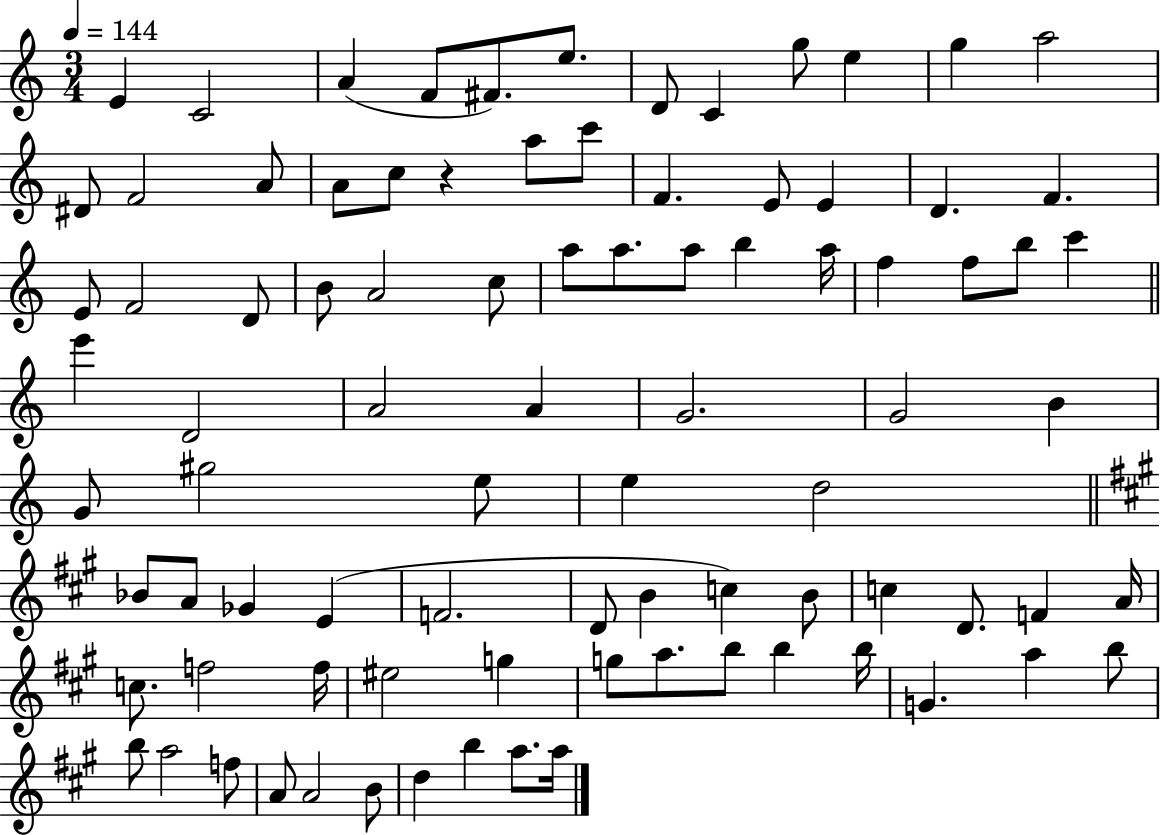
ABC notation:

X:1
T:
M:3/4
L:1/8
Q:1/4=144
K:C
E2 C4 | (A2 F ^F3/2) e3/2 | D C2 g e2 | g2 a4 |
^D F4 A | A c z2 a c' | F3 E E2 | D3 F3 |
E F4 D | B A4 c | a a3/2 a b2 a/2 | f2 f b c'2 ||
K:C
e'2 D4 | A4 A2 | G6 | G4 B2 |
G ^g4 e | e2 d4 ||
K:A
_B A _G2 (E2 | =F6 | D B2 =c2) B | =c2 D3/2 =F2 A/2 |
=c3/2 =f4 =f/2 | ^e4 =g2 | =g a3/2 b b2 b/2 | =G3 a2 b |
b a4 =f | A A4 B | d2 b2 a3/2 a/2 |]